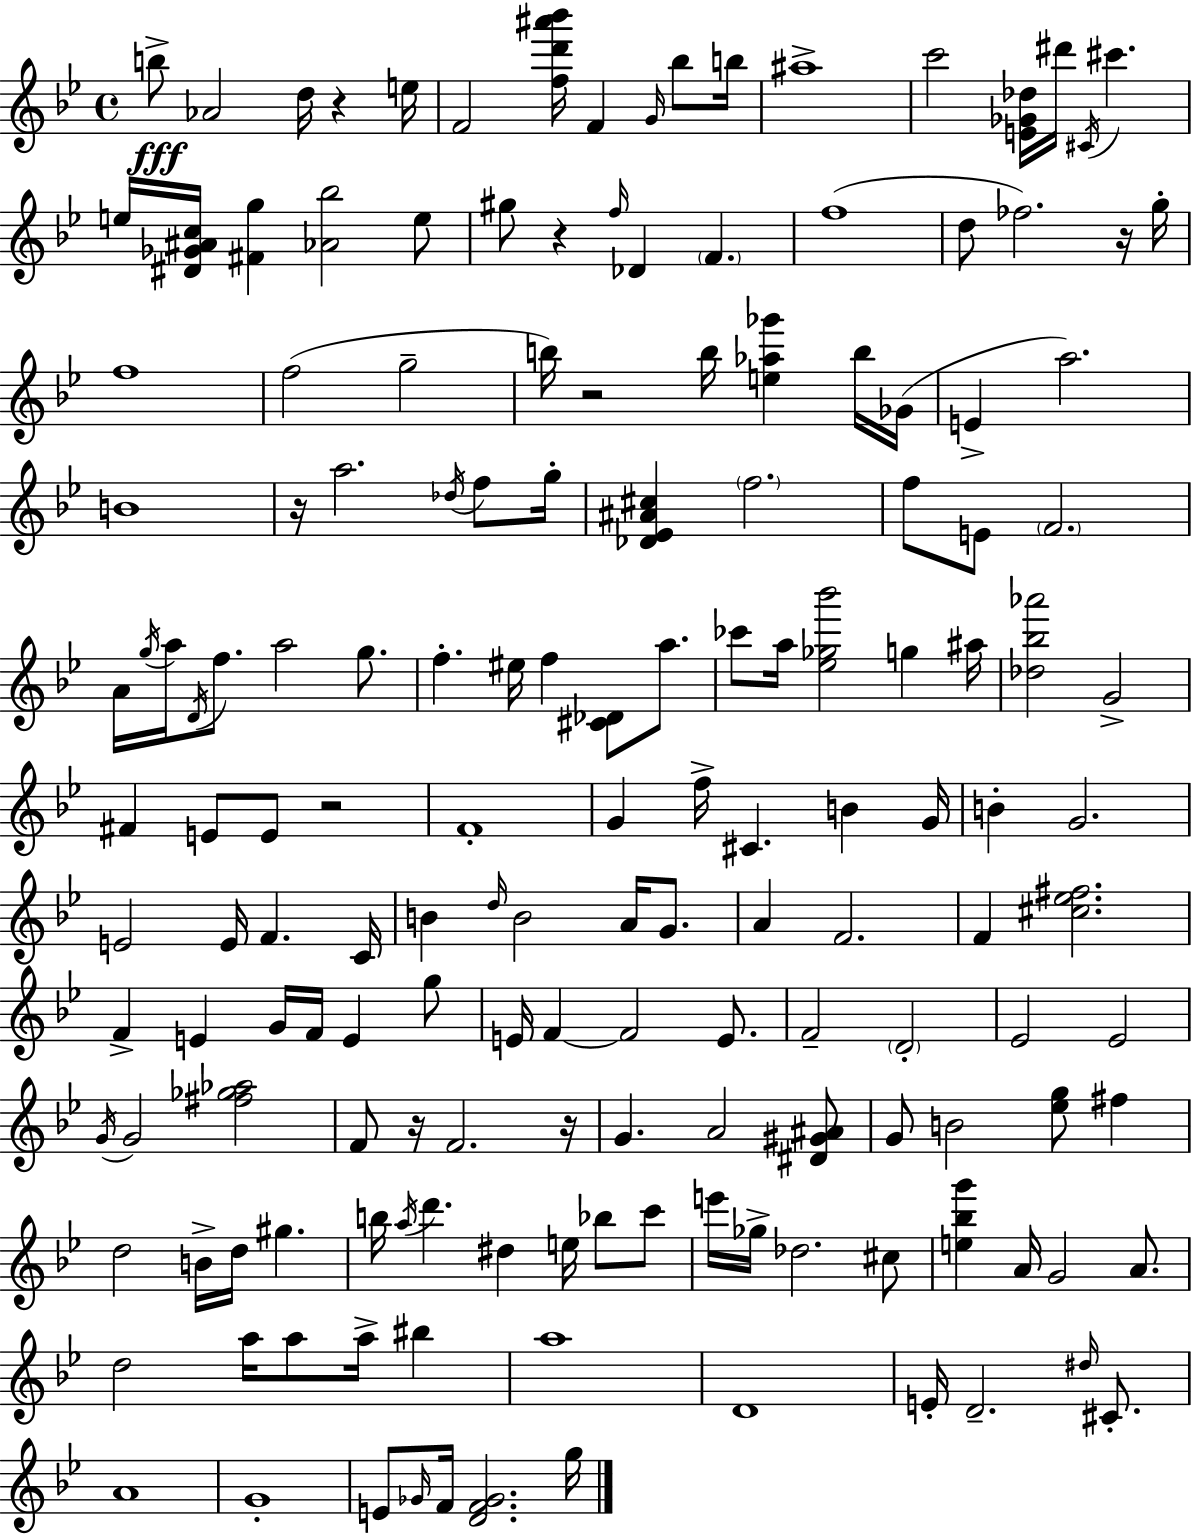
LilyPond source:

{
  \clef treble
  \time 4/4
  \defaultTimeSignature
  \key bes \major
  b''8->\fff aes'2 d''16 r4 e''16 | f'2 <f'' d''' ais''' bes'''>16 f'4 \grace { g'16 } bes''8 b''16 | ais''1-> | c'''2 <e' ges' des''>16 dis'''16 \acciaccatura { cis'16 } cis'''4. | \break e''16 <dis' ges' ais' c''>16 <fis' g''>4 <aes' bes''>2 e''8 | gis''8 r4 \grace { f''16 } des'4 \parenthesize f'4. | f''1( | d''8 fes''2.) r16 g''16-. | \break f''1 | f''2( g''2-- | b''16) r2 b''16 <e'' aes'' ges'''>4 b''16 ges'16( | e'4-> a''2.) | \break b'1 | r16 a''2. \acciaccatura { des''16 } f''8 g''16-. | <des' ees' ais' cis''>4 \parenthesize f''2. | f''8 e'8 \parenthesize f'2. | \break a'16 \acciaccatura { g''16 } a''16 \acciaccatura { d'16 } f''8. a''2 g''8. | f''4.-. eis''16 f''4 <cis' des'>8 a''8. | ces'''8 a''16 <ees'' ges'' bes'''>2 g''4 ais''16 | <des'' bes'' aes'''>2 g'2-> | \break fis'4 e'8 e'8 r2 | f'1-. | g'4 f''16-> cis'4. b'4 g'16 | b'4-. g'2. | \break e'2 e'16 f'4. c'16 | b'4 \grace { d''16 } b'2 a'16 g'8. | a'4 f'2. | f'4 <cis'' ees'' fis''>2. | \break f'4-> e'4 g'16 f'16 e'4 g''8 | e'16 f'4~ f'2 e'8. | f'2-- \parenthesize d'2-. | ees'2 ees'2 | \break \acciaccatura { g'16 } g'2 <fis'' ges'' aes''>2 | f'8 r16 f'2. r16 | g'4. a'2 <dis' gis' ais'>8 | g'8 b'2 <ees'' g''>8 fis''4 | \break d''2 b'16-> d''16 gis''4. | b''16 \acciaccatura { a''16 } d'''4. dis''4 e''16 bes''8 c'''8 | e'''16 ges''16-> des''2. cis''8 | <e'' bes'' g'''>4 a'16 g'2 a'8. | \break d''2 a''16 a''8 a''16-> bis''4 | a''1 | d'1 | e'16-. d'2.-- \grace { dis''16 } cis'8.-. | \break a'1 | g'1-. | e'8 \grace { ges'16 } f'16 <d' f' ges'>2. g''16 | \bar "|."
}